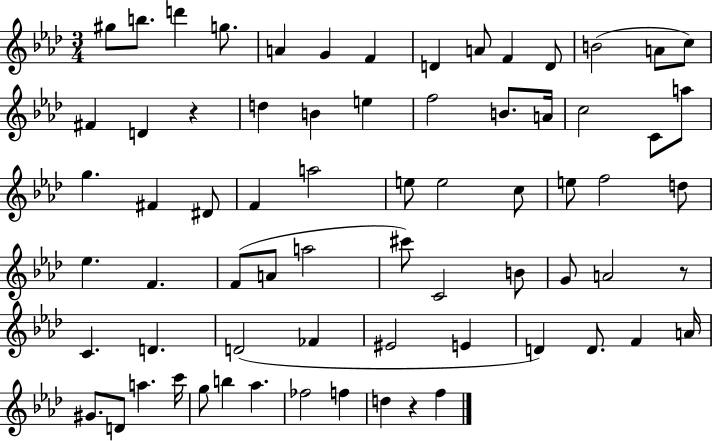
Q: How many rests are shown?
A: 3